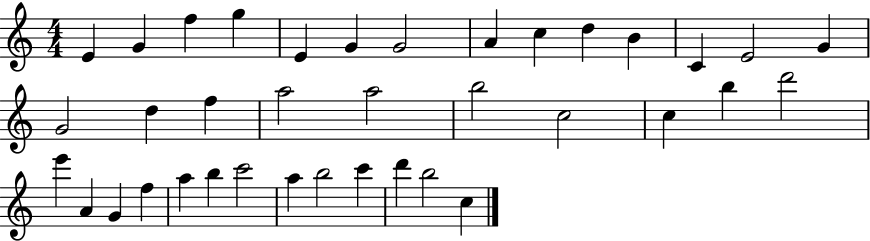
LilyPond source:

{
  \clef treble
  \numericTimeSignature
  \time 4/4
  \key c \major
  e'4 g'4 f''4 g''4 | e'4 g'4 g'2 | a'4 c''4 d''4 b'4 | c'4 e'2 g'4 | \break g'2 d''4 f''4 | a''2 a''2 | b''2 c''2 | c''4 b''4 d'''2 | \break e'''4 a'4 g'4 f''4 | a''4 b''4 c'''2 | a''4 b''2 c'''4 | d'''4 b''2 c''4 | \break \bar "|."
}